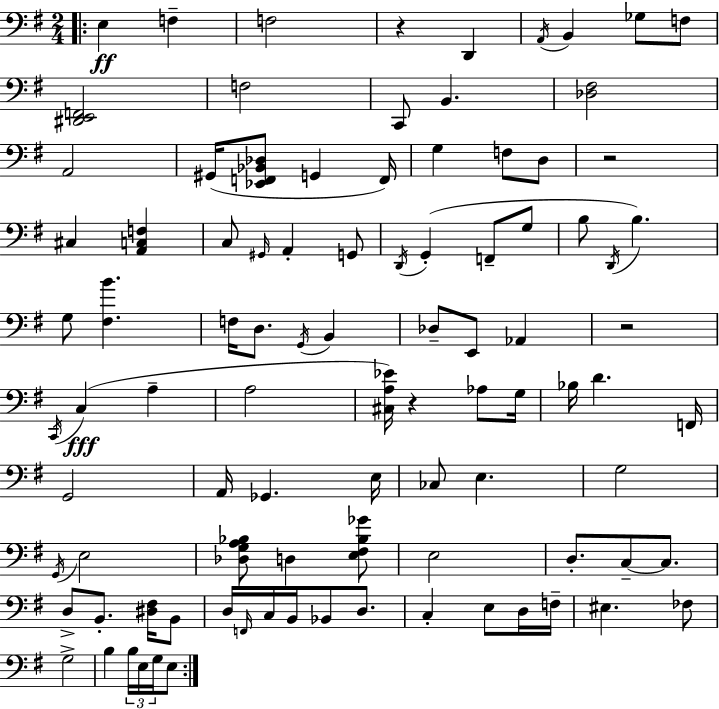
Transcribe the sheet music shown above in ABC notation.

X:1
T:
M:2/4
L:1/8
K:G clef=bass
|: !ff!E,2 !tenuto!=F,2 | =F,4 | z2 D,,2 | {/A,,/2} B,,2 _G, =F, |
[^D,,E,,=F,,]4 | =F,4 | C,, B,,3 | [_D,F,]4 |
A,,4 | (^G,,/2 [_E,,=F,,_B,,_D,] =G,,2 =F,,/2) | G,2 =F, D, | z4 |
^C,2 [A,,=C,=F,]2 | C, {^G,,/2} .A,,2 =G,, | {/D,,/2} (.G,,2 !tenuto!=F,, G, | B, {/D,,/2} B,3) |
G, [F,B]3 | =F,/2 D,3/2 {/G,,/2} B,,2 | !tenuto!_D, E,, _A,,2 | z4 |
{/C,,/2} (!fff!C,2 !tenuto!A,2 | A,4 | [^C,A,_E]/2) z2 _A, G,/2 | _B,/2 D3 =F,,/2 |
G,,4 | A,,/2 _G,,3 E,/2 | _C, E,3 | G,4 |
{/G,,/2} E,4 | [_D,G,A,_B,] =D,2 [E,F,_B,_G] | E,4 | .D,3/2 !tenuto!C,- C,3/2 |
!accent!D, .B,,3/2 [^D,F,]/2 B,, | D,/2 {=F,,/2} C,/2 B,,/2 _B,, D,3/2 | .C,2 E, D,/2 !tenuto!=F,/2 | ^E,3 _F, |
!accent!G,4 | B,2 (3B,/2 E,/2 G,/2 E, :|